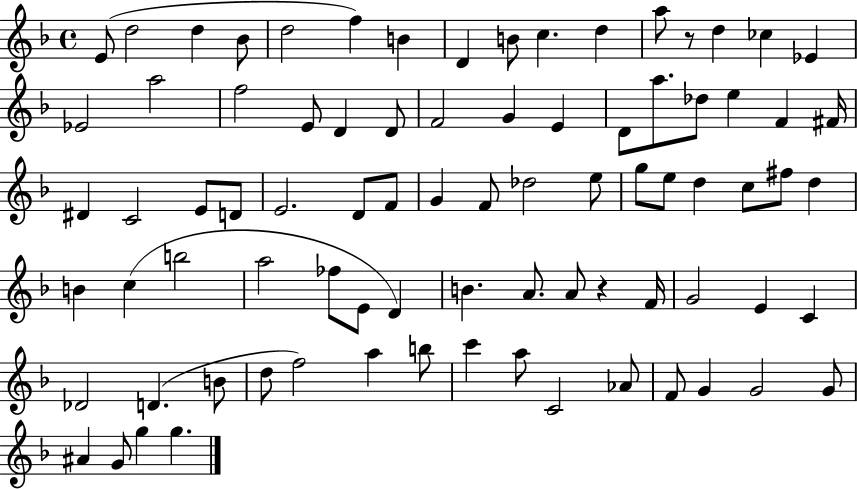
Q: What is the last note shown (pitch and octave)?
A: G5